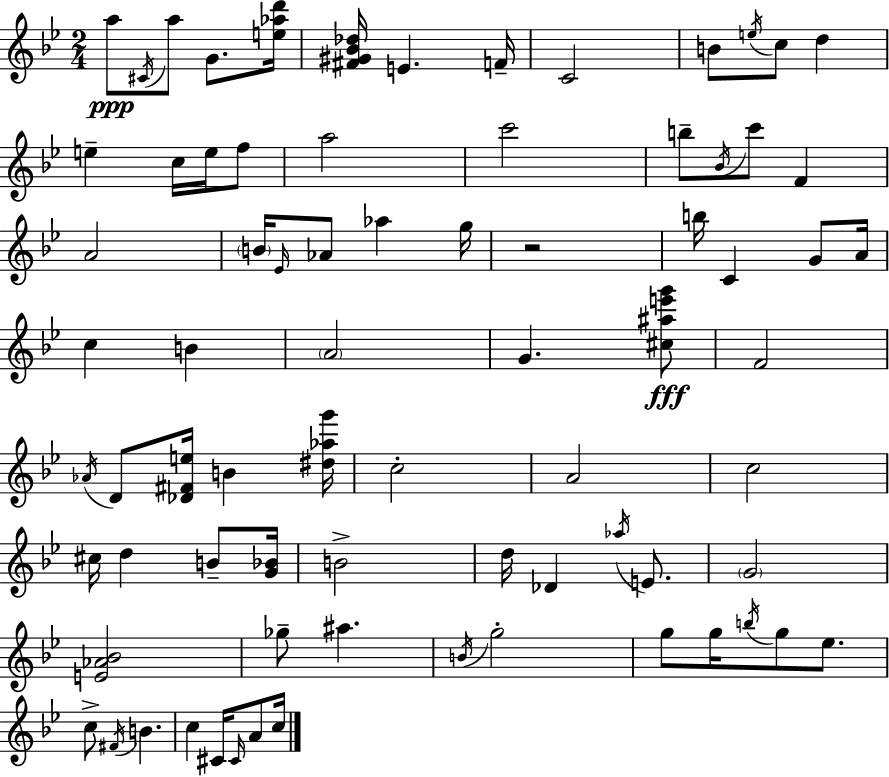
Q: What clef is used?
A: treble